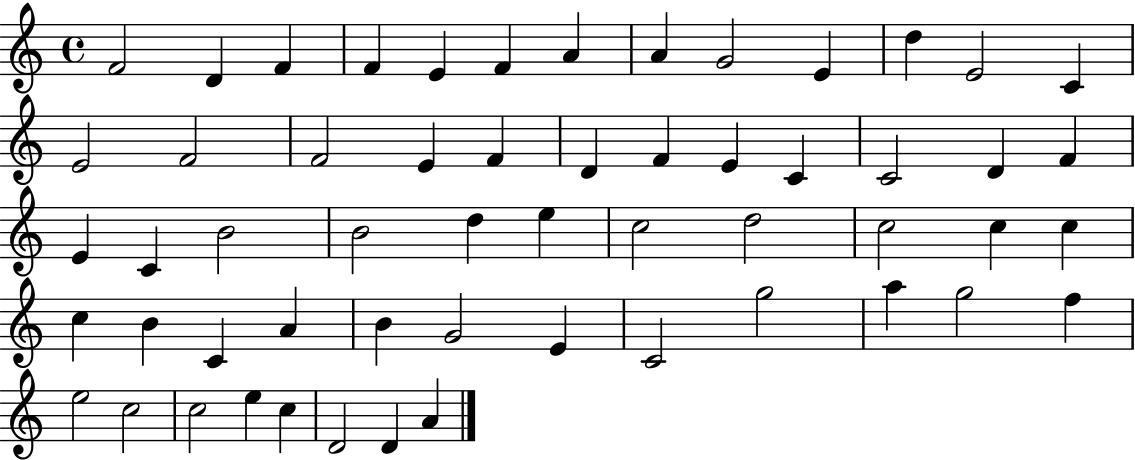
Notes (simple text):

F4/h D4/q F4/q F4/q E4/q F4/q A4/q A4/q G4/h E4/q D5/q E4/h C4/q E4/h F4/h F4/h E4/q F4/q D4/q F4/q E4/q C4/q C4/h D4/q F4/q E4/q C4/q B4/h B4/h D5/q E5/q C5/h D5/h C5/h C5/q C5/q C5/q B4/q C4/q A4/q B4/q G4/h E4/q C4/h G5/h A5/q G5/h F5/q E5/h C5/h C5/h E5/q C5/q D4/h D4/q A4/q